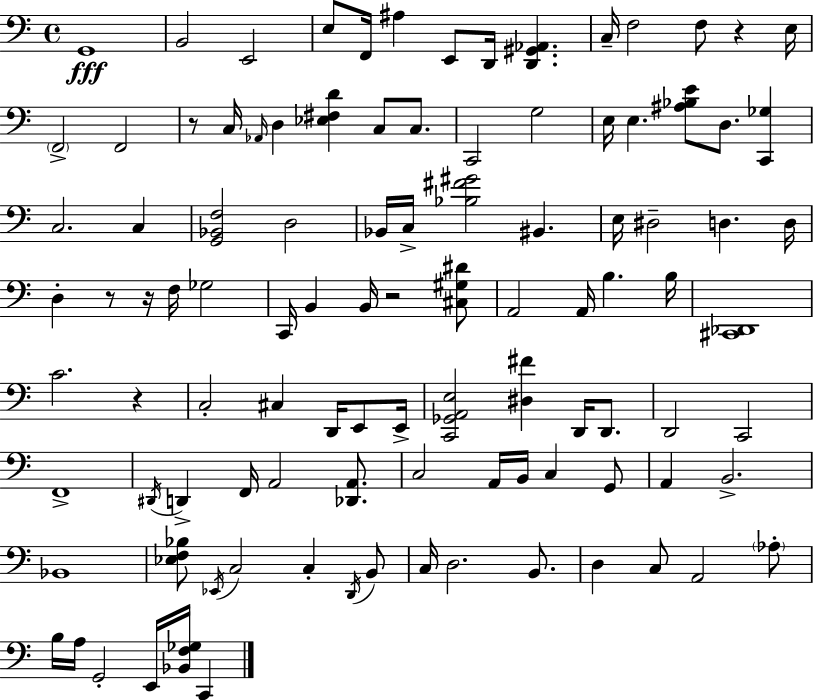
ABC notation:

X:1
T:
M:C
L:1/8
K:Am clef=bass
!fff!G,,8 | B,,4 E,,4 | E, F,,/2 ^A,2 E,, D,,/2 [D,,^G,,_A,,]3 | !tenuto!C,/2 F,4 F, z2 E,/2 |
!accent!F,,4 F,,4 | z C,/2 {_A,,/2} D,2 [_E,^F,D]2 C, C,3/2 | C,,4 G,4 | E,/2 E,3 [^A,_B,E] D,3/2 [C,,_G,]2 |
C,6 C,2 | [G,,_B,,F,]4 D,4 | _B,,/2 !accent!C,/2 [_B,^F^G]4 ^B,,3 | E,/2 !tenuto!^D,4 =D,3 =D,/2 |
.D,2 z z/2 F,/2 _G,4 | C,,/2 B,,2 B,,/2 z4 [^C,^G,^D] | A,,4 A,,/2 B,3 B,/2 | [^C,,_D,,]8 |
C6 z2 | .C,4 ^C,2 D,,/2 E,, !accent!E,,/2 | [C,,_G,,A,,E,]4 [^D,^F]2 =D,,/2 =D,,3/2 | D,,4 C,,4 |
!accent!F,,8 | {/^D,,/2} !accent!=D,,2 F,,/2 A,,4 [_D,,A,,]3/2 | C,4 A,,/2 B,,/2 C,2 G,, | A,,2 !accent!B,,6 |
_B,,8 | [_E,F,_B,] {/_E,,/2} C,4 .C,2 {/D,,/2} =B,, | C,/2 D,6 B,,3/2 | D,2 C, A,,4 ._A, |
B,/2 A,/2 .G,,4 E,,/2 [_B,,F,_G,]/2 C,,2 |]